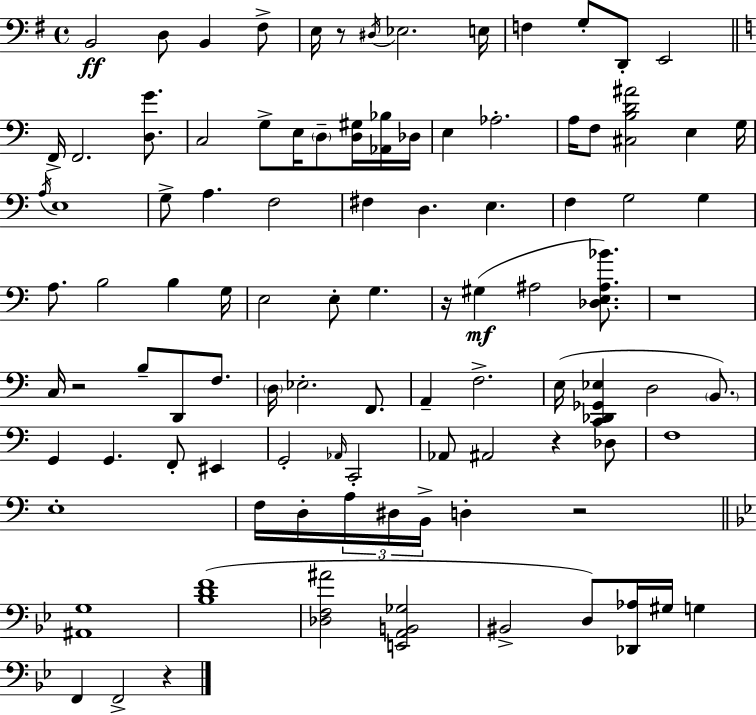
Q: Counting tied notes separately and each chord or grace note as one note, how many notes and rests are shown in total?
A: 99